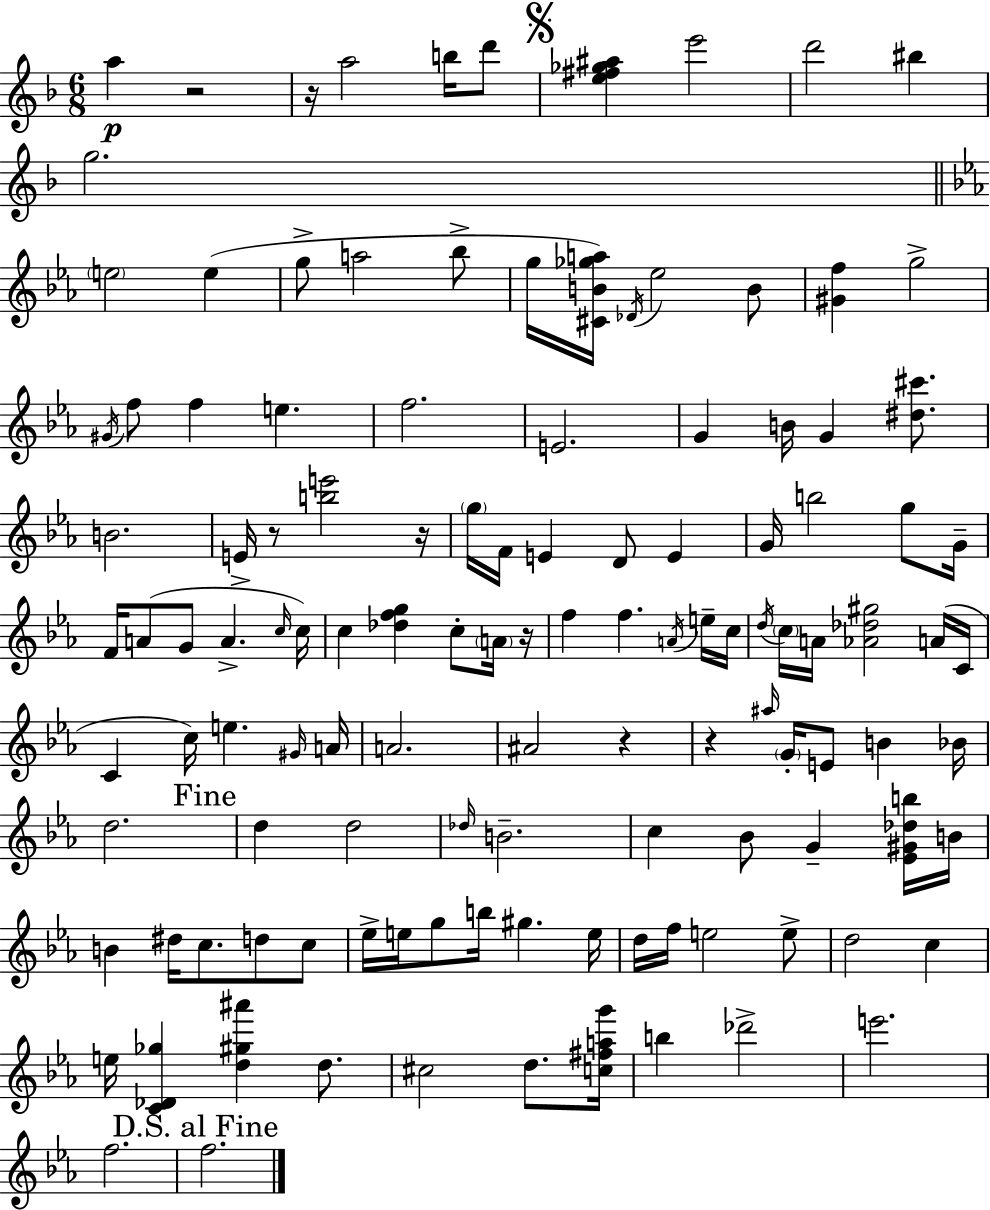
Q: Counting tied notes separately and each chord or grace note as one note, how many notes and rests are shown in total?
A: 122